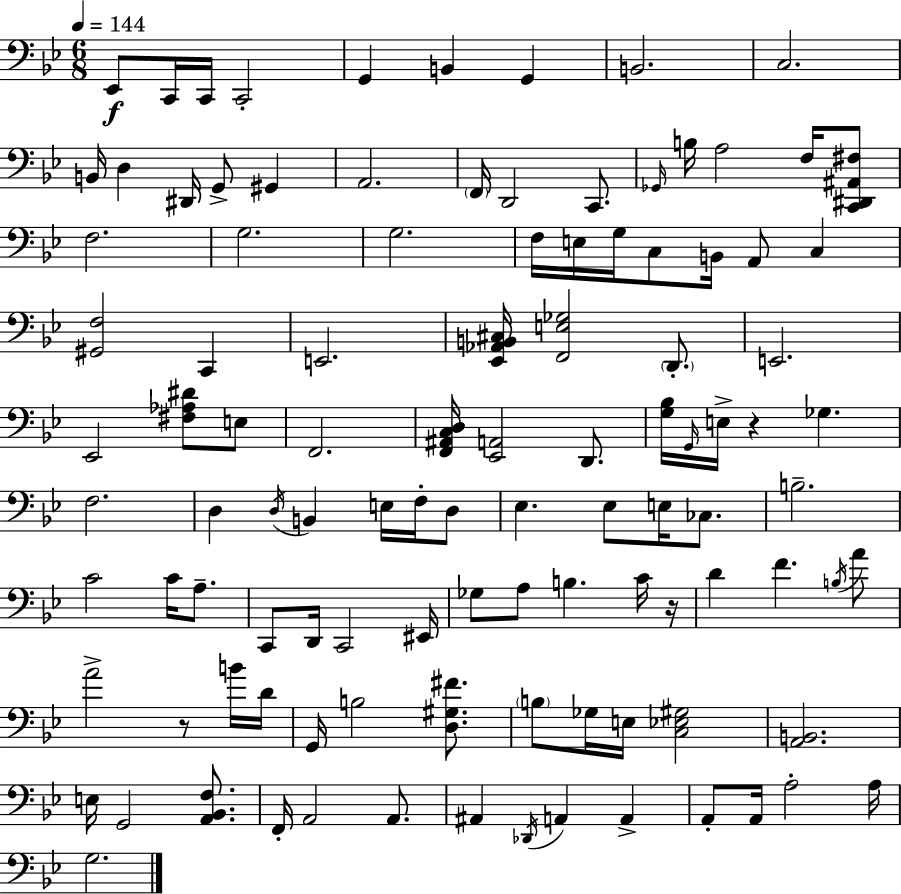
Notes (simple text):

Eb2/e C2/s C2/s C2/h G2/q B2/q G2/q B2/h. C3/h. B2/s D3/q D#2/s G2/e G#2/q A2/h. F2/s D2/h C2/e. {Gb2/s} B3/s A3/h F3/s [C2,D#2,A#2,F#3]/e F3/h. G3/h. G3/h. F3/s E3/s G3/s C3/e B2/s A2/e C3/q [G#2,F3]/h C2/q E2/h. [Eb2,Ab2,B2,C#3]/s [F2,E3,Gb3]/h D2/e. E2/h. Eb2/h [F#3,Ab3,D#4]/e E3/e F2/h. [F2,A#2,C3,D3]/s [Eb2,A2]/h D2/e. [G3,Bb3]/s {G2/s} E3/s R/q Gb3/q. F3/h. D3/q {D3/s} B2/q E3/s F3/s D3/e Eb3/q. Eb3/e E3/s Cb3/e. B3/h. C4/h C4/s A3/e. C2/e D2/s C2/h E#2/s Gb3/e A3/e B3/q. C4/s R/s D4/q F4/q. {B3/s} A4/e A4/h R/e B4/s D4/s G2/s B3/h [D3,G#3,F#4]/e. B3/e Gb3/s E3/s [C3,Eb3,G#3]/h [A2,B2]/h. E3/s G2/h [A2,Bb2,F3]/e. F2/s A2/h A2/e. A#2/q {Db2/s} A2/q A2/q A2/e A2/s A3/h A3/s G3/h.